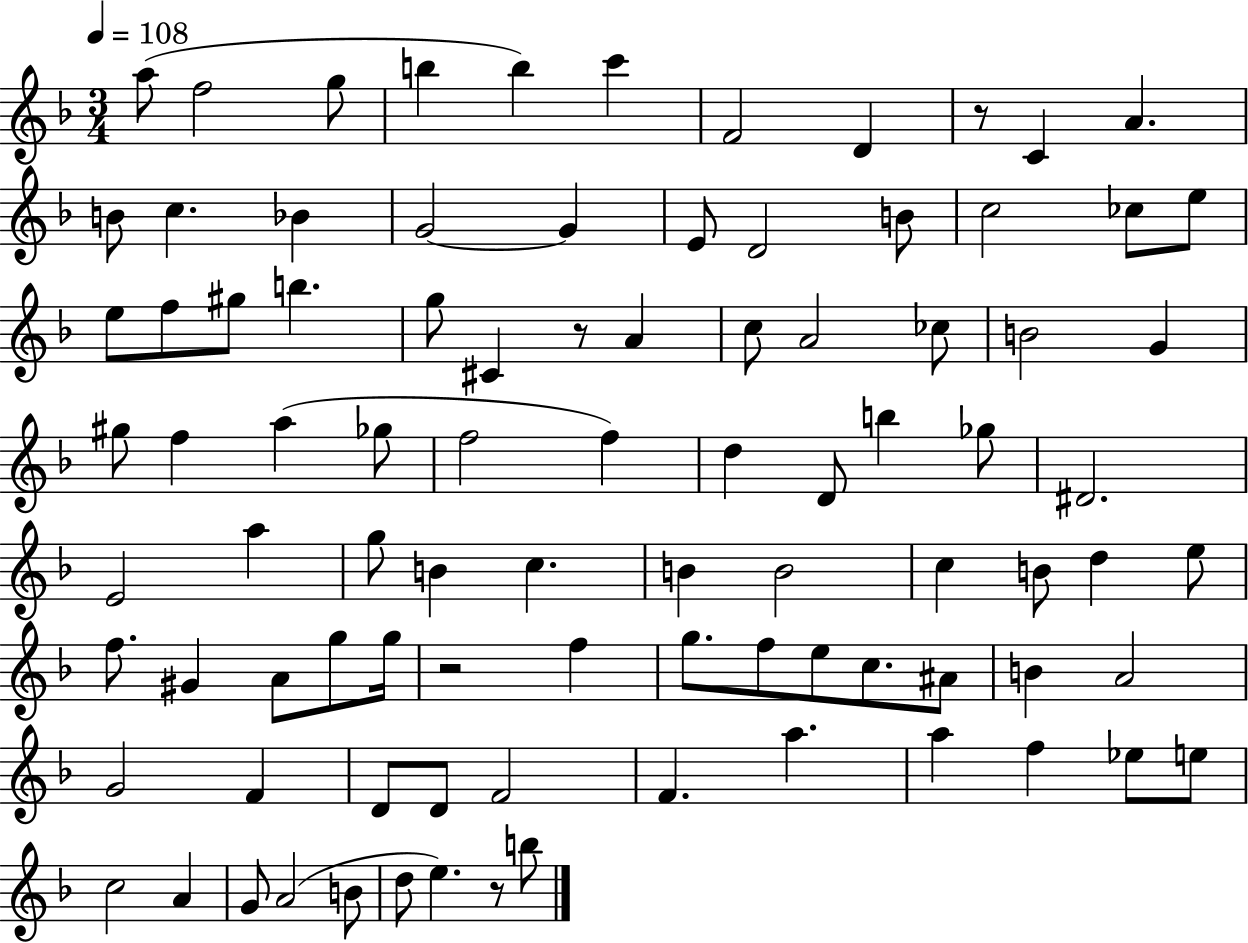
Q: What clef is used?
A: treble